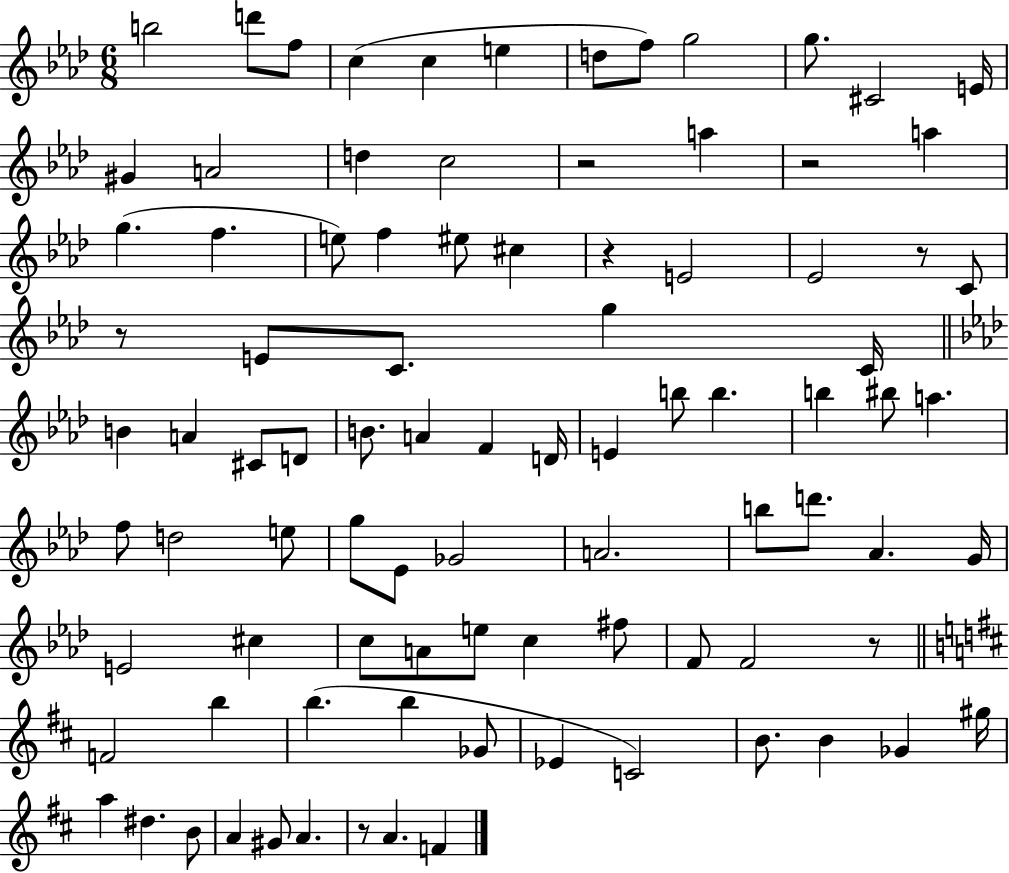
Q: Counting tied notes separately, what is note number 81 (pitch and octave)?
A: G#4